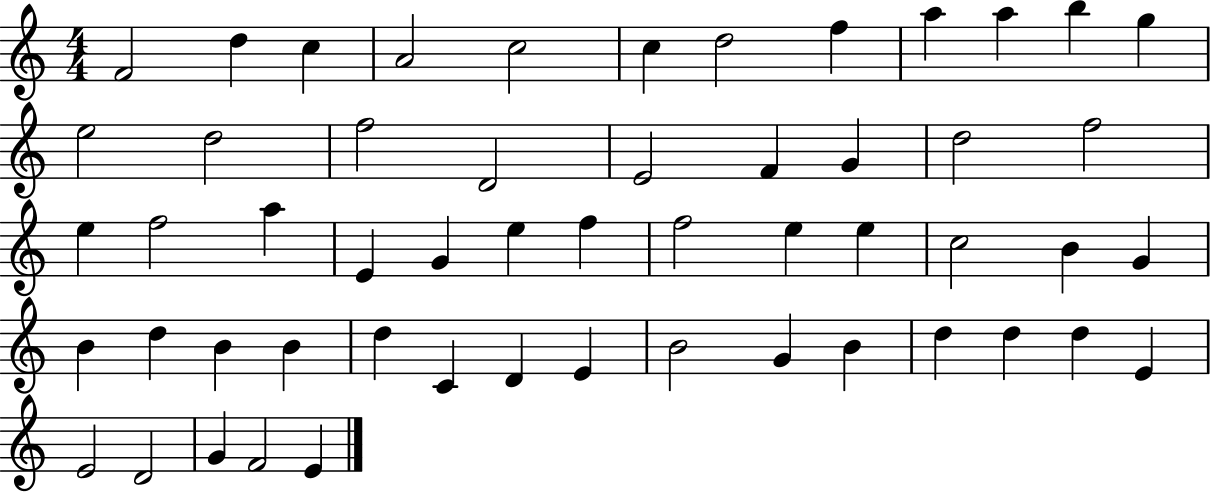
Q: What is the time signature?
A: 4/4